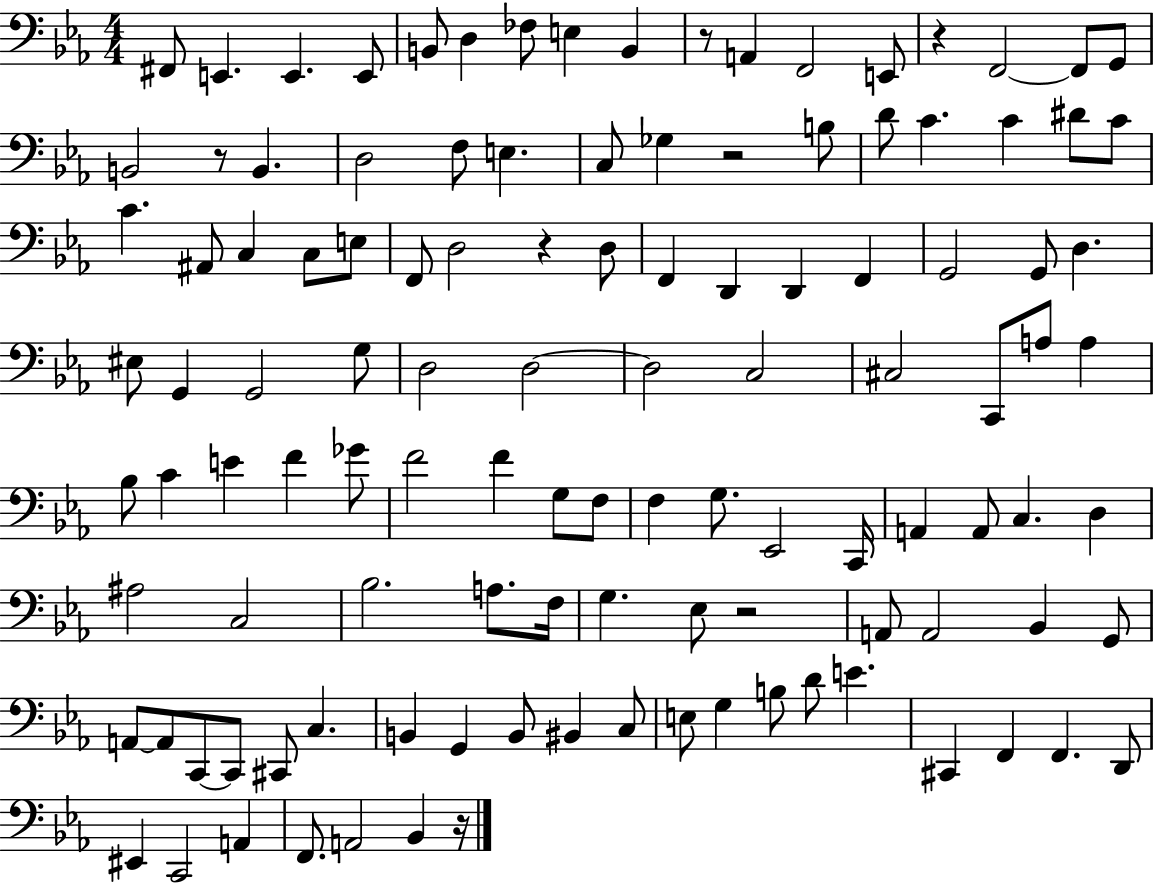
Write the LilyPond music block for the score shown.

{
  \clef bass
  \numericTimeSignature
  \time 4/4
  \key ees \major
  fis,8 e,4. e,4. e,8 | b,8 d4 fes8 e4 b,4 | r8 a,4 f,2 e,8 | r4 f,2~ f,8 g,8 | \break b,2 r8 b,4. | d2 f8 e4. | c8 ges4 r2 b8 | d'8 c'4. c'4 dis'8 c'8 | \break c'4. ais,8 c4 c8 e8 | f,8 d2 r4 d8 | f,4 d,4 d,4 f,4 | g,2 g,8 d4. | \break eis8 g,4 g,2 g8 | d2 d2~ | d2 c2 | cis2 c,8 a8 a4 | \break bes8 c'4 e'4 f'4 ges'8 | f'2 f'4 g8 f8 | f4 g8. ees,2 c,16 | a,4 a,8 c4. d4 | \break ais2 c2 | bes2. a8. f16 | g4. ees8 r2 | a,8 a,2 bes,4 g,8 | \break a,8~ a,8 c,8~ c,8 cis,8 c4. | b,4 g,4 b,8 bis,4 c8 | e8 g4 b8 d'8 e'4. | cis,4 f,4 f,4. d,8 | \break eis,4 c,2 a,4 | f,8. a,2 bes,4 r16 | \bar "|."
}